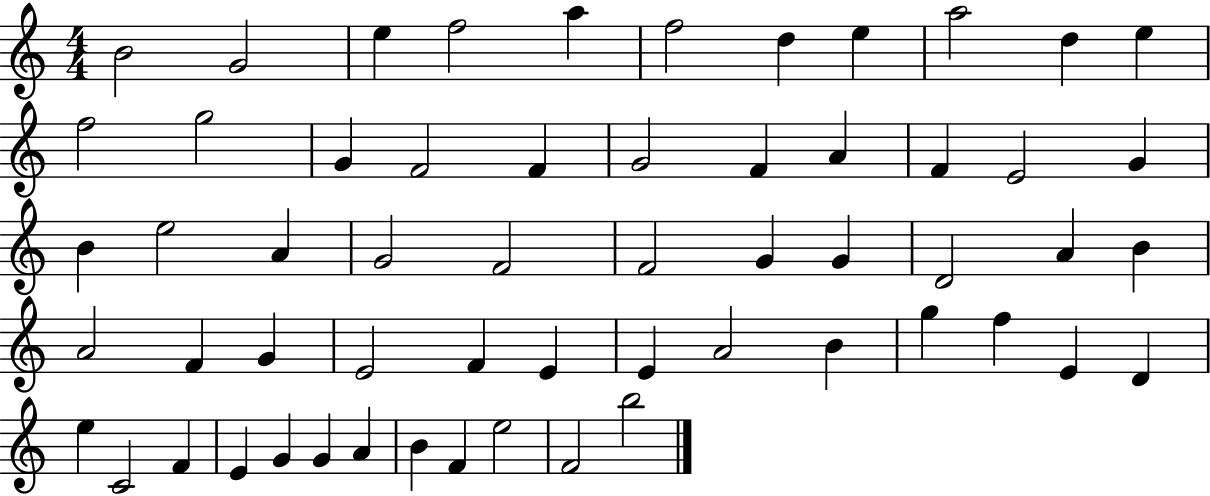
{
  \clef treble
  \numericTimeSignature
  \time 4/4
  \key c \major
  b'2 g'2 | e''4 f''2 a''4 | f''2 d''4 e''4 | a''2 d''4 e''4 | \break f''2 g''2 | g'4 f'2 f'4 | g'2 f'4 a'4 | f'4 e'2 g'4 | \break b'4 e''2 a'4 | g'2 f'2 | f'2 g'4 g'4 | d'2 a'4 b'4 | \break a'2 f'4 g'4 | e'2 f'4 e'4 | e'4 a'2 b'4 | g''4 f''4 e'4 d'4 | \break e''4 c'2 f'4 | e'4 g'4 g'4 a'4 | b'4 f'4 e''2 | f'2 b''2 | \break \bar "|."
}